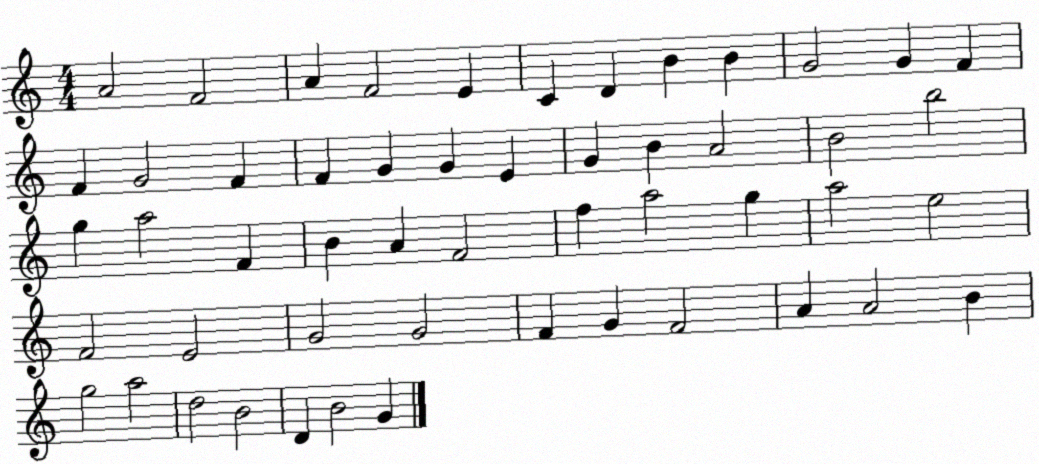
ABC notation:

X:1
T:
M:4/4
L:1/8
K:C
A4 F4 | A2 F4 E2 | C2 D2 B2 B2 | G4 G2 F2 |
F2 G4 F2 | F2 G2 G2 E2 | G2 B2 A4 | B4 b4 |
g2 a4 F2 | B2 A2 F4 | f2 a4 g2 | a4 e4 |
F4 E4 | G4 G4 | F2 G2 F4 | A2 A4 B2 |
g4 a4 | d4 B4 | D2 B4 G2 |]